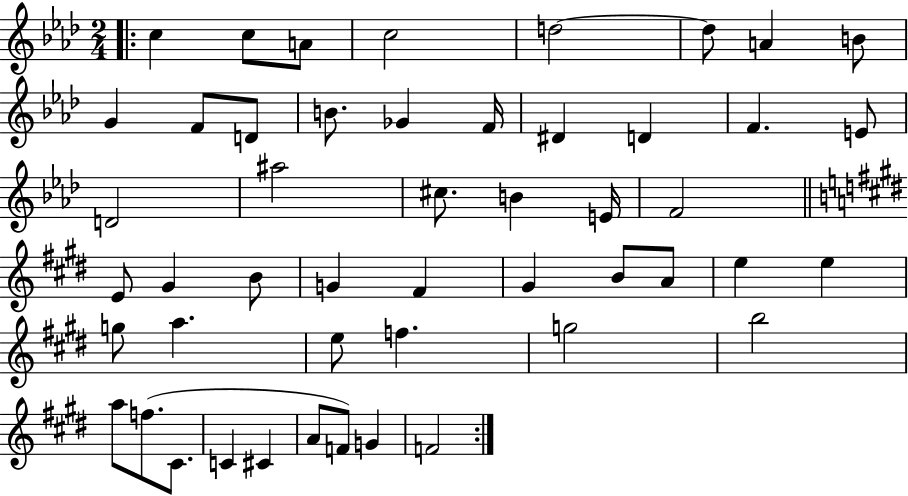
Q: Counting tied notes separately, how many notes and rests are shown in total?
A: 49